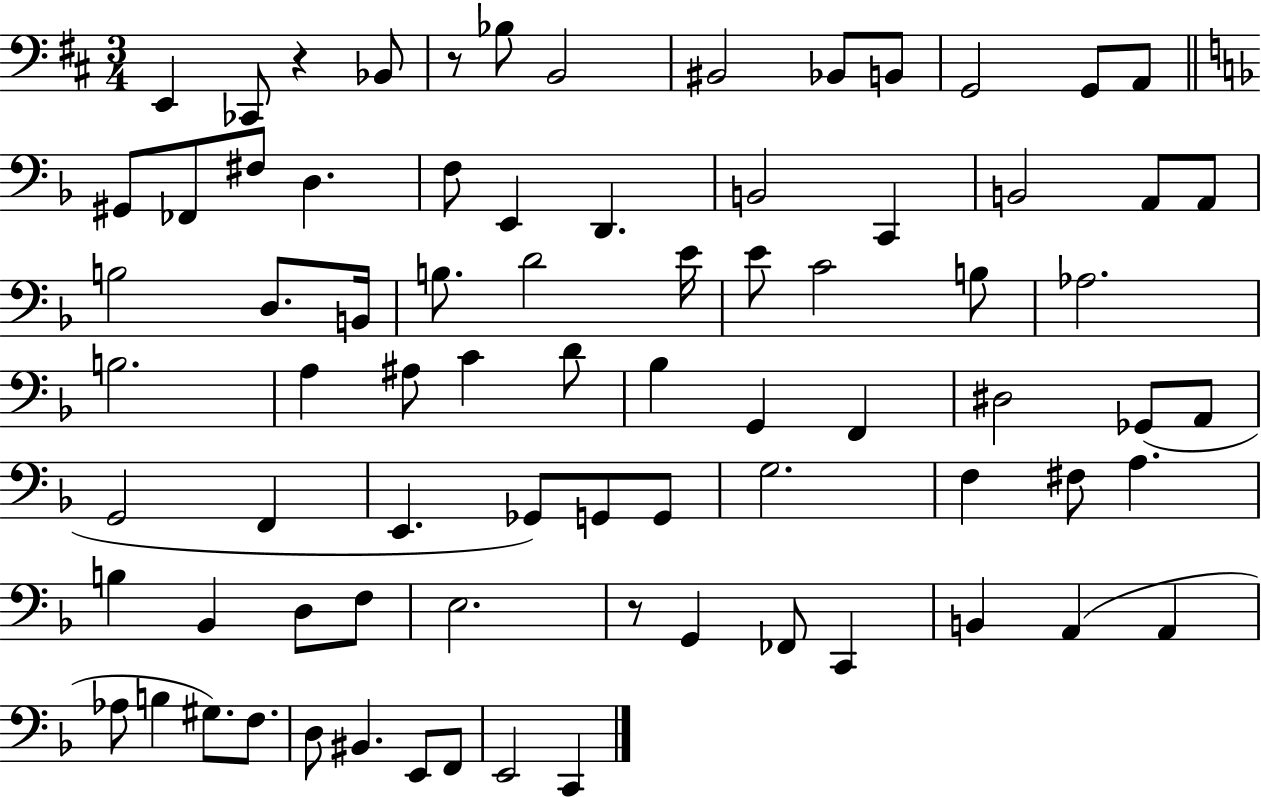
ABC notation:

X:1
T:
M:3/4
L:1/8
K:D clef=bass
E,,2 _C,, z2 _B,, | z _B, =B,,4 | ^B,,4 _B,, =B,, | G,,4 G,, A,, ||
K:F clef=bass
^G,, _F,, ^F, D,3 | F, E,,2 D,,3 | =B,,4 C,,2 | =B,,4 A,, A,, |
=B,4 D,3/2 =B,,/2 | =B,3/2 D4 E/2 | E C4 =B, | _A,6 |
=B,6 | A,2 ^A, C2 D | B,2 G,,2 F,,2 | ^D,4 (_G,, A,, |
G,,4 F,,2 | E,,3 _G,,) =G,, =G,, | G,6 | F,2 ^F, A,3 |
=B,2 _B,,2 D, F, | E,6 | z G,,2 _F,, C,,2 | =B,,2 (A,,2 A,,2 |
_A, =B,2 ^G,3/2) F,3/2 | D, ^B,,3 E,, F,, | E,,4 C,,2 |]